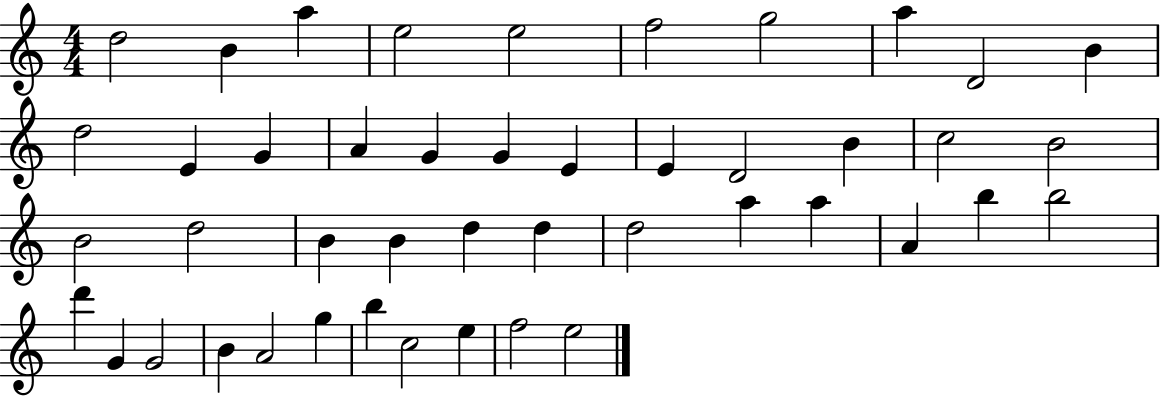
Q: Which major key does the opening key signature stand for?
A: C major